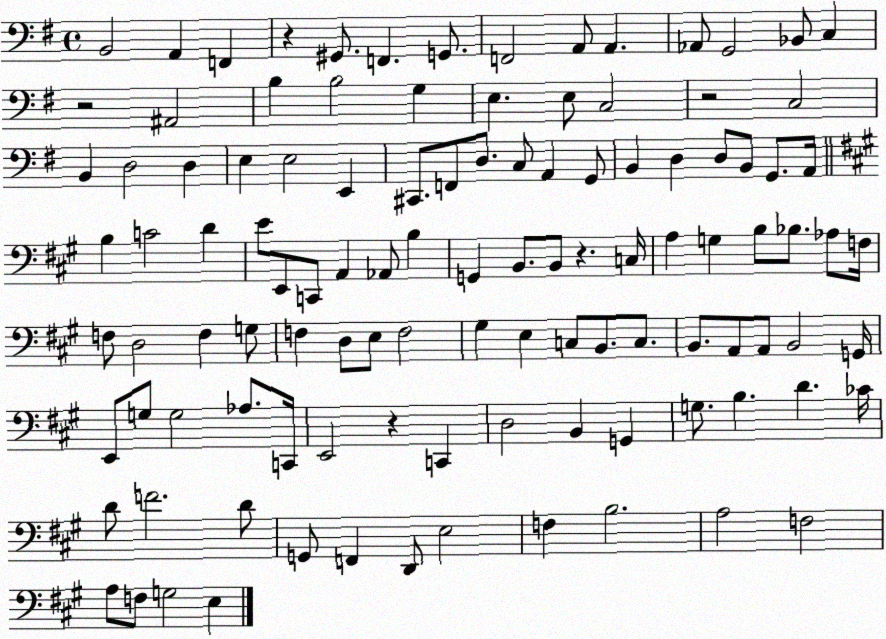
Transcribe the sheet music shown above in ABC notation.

X:1
T:
M:C
L:1/8
K:G clef=bass
B,,4 A,,2 =F,,2 | z2 ^G,,3/2 =F,,3 =G,,3/2 | =F,,4 A,, A,,3 | _A,, G,,4 _B,, C,2 |
z4 ^A,,4 | B,2 B,4 G,2 | E,3 E, C,4 | z4 C,4 |
B,,2 D,4 D,2 | E,2 E,4 E,,2 | ^C,,3/2 =F,, D,3/2 =C, A,,2 G,, | B,,2 D,2 D, B,, G,,3/2 A,,/2 ||
K:A clef=bass
B,2 =C4 D2 | E E,, =C,, A,,2 _A,, B,2 | =G,,2 B,,3/2 B,, z3 =C,/2 | A,2 =G,2 B, _B,3/2 _A, =F,/2 |
=F, D,4 =F,2 =G, | =F,2 D, E, =F,4 | G,2 E,2 =C, B,,3/2 =C,3/2 | B,,3/2 A,, A,, B,,4 =G,,/2 |
E,, =G, =G,4 _A,3/2 =C,,/2 | E,,4 z2 =C,,2 | D,4 B,,2 =G,,2 | =G,3/2 B,3 D3 _C/2 |
D =F6 D | =G,, =F,,2 D,, E,4 | =F,2 B,6 | A,4 =F,4 |
A, =F, =G,4 E,2 |]